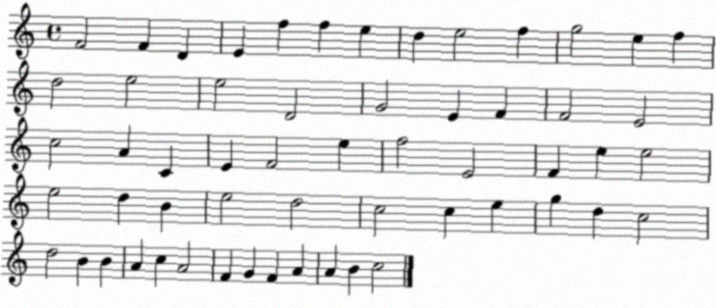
X:1
T:
M:C
L:1/8
K:C
F4 F2 D2 | E2 f2 f2 e2 | d2 e4 f2 | g4 e2 f2 |
d4 e4 | e4 D4 | G4 E2 F2 | F4 E4 |
c4 A2 C2 | E2 F4 e2 | f4 E4 | F2 e2 e4 |
e4 d2 B2 | e4 d4 | c4 c2 e2 | g2 d2 c4 |
d4 B2 B2 | A2 c2 A4 | F2 G2 F2 A2 | A2 B2 c4 |]